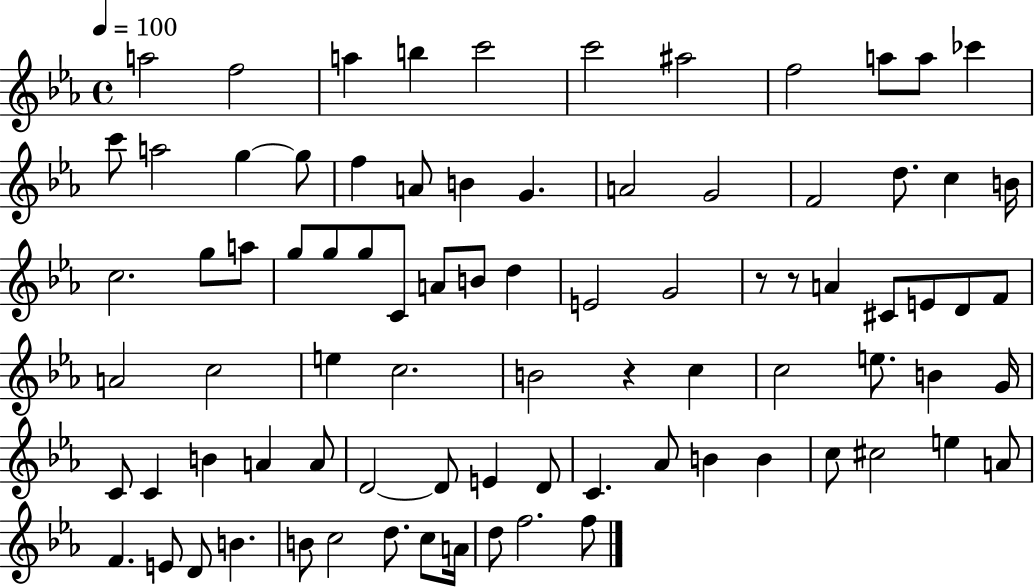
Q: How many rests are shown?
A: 3